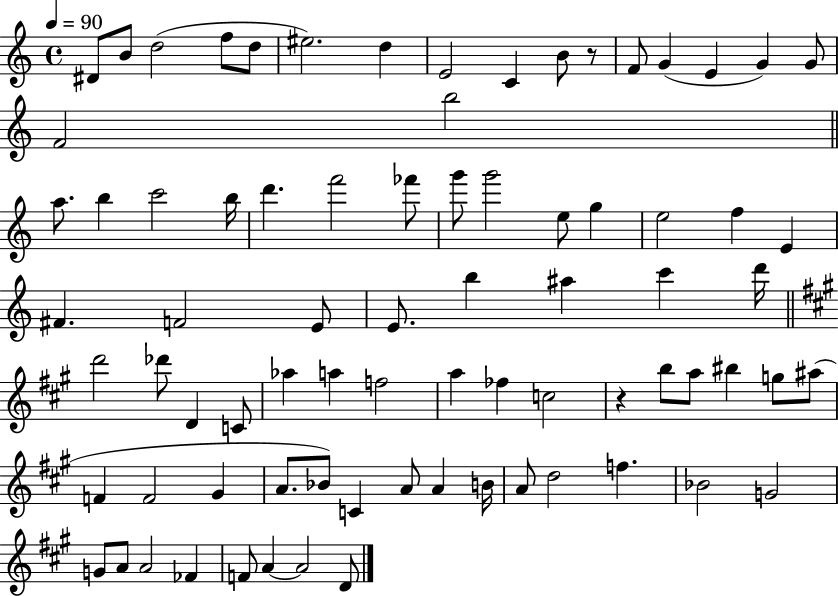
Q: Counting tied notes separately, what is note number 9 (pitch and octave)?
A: C4